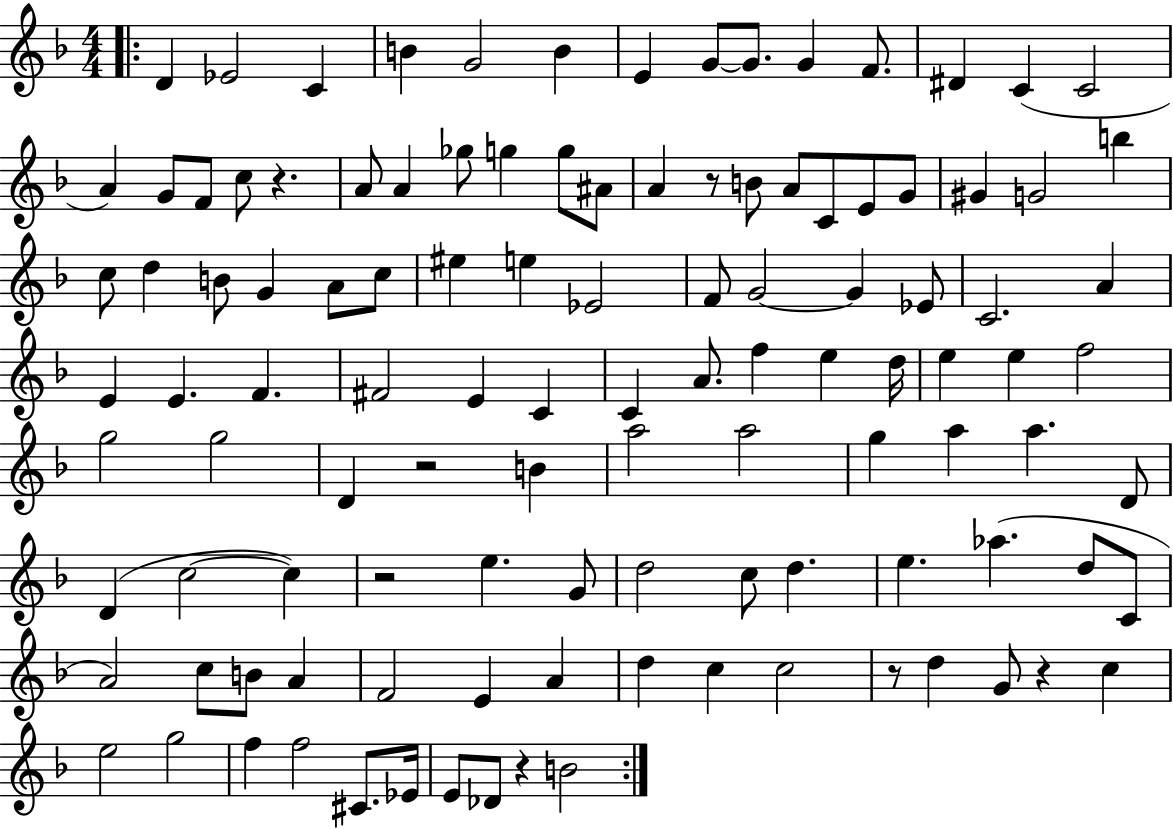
D4/q Eb4/h C4/q B4/q G4/h B4/q E4/q G4/e G4/e. G4/q F4/e. D#4/q C4/q C4/h A4/q G4/e F4/e C5/e R/q. A4/e A4/q Gb5/e G5/q G5/e A#4/e A4/q R/e B4/e A4/e C4/e E4/e G4/e G#4/q G4/h B5/q C5/e D5/q B4/e G4/q A4/e C5/e E#5/q E5/q Eb4/h F4/e G4/h G4/q Eb4/e C4/h. A4/q E4/q E4/q. F4/q. F#4/h E4/q C4/q C4/q A4/e. F5/q E5/q D5/s E5/q E5/q F5/h G5/h G5/h D4/q R/h B4/q A5/h A5/h G5/q A5/q A5/q. D4/e D4/q C5/h C5/q R/h E5/q. G4/e D5/h C5/e D5/q. E5/q. Ab5/q. D5/e C4/e A4/h C5/e B4/e A4/q F4/h E4/q A4/q D5/q C5/q C5/h R/e D5/q G4/e R/q C5/q E5/h G5/h F5/q F5/h C#4/e. Eb4/s E4/e Db4/e R/q B4/h